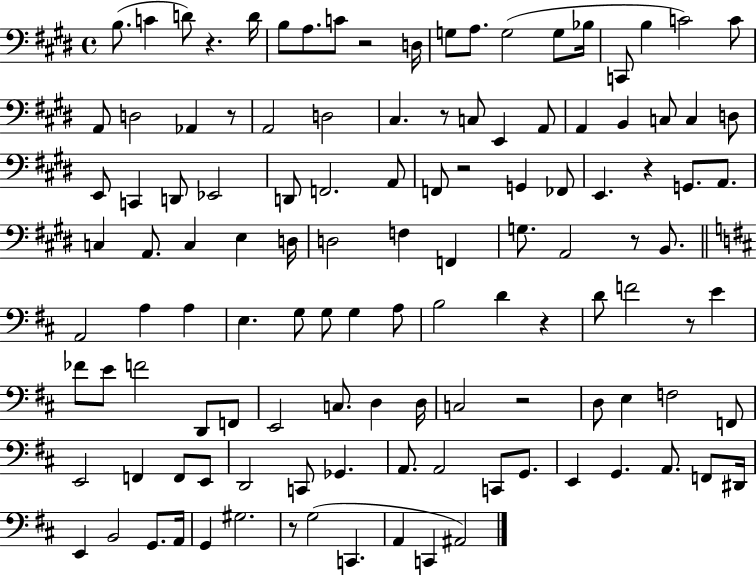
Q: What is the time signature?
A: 4/4